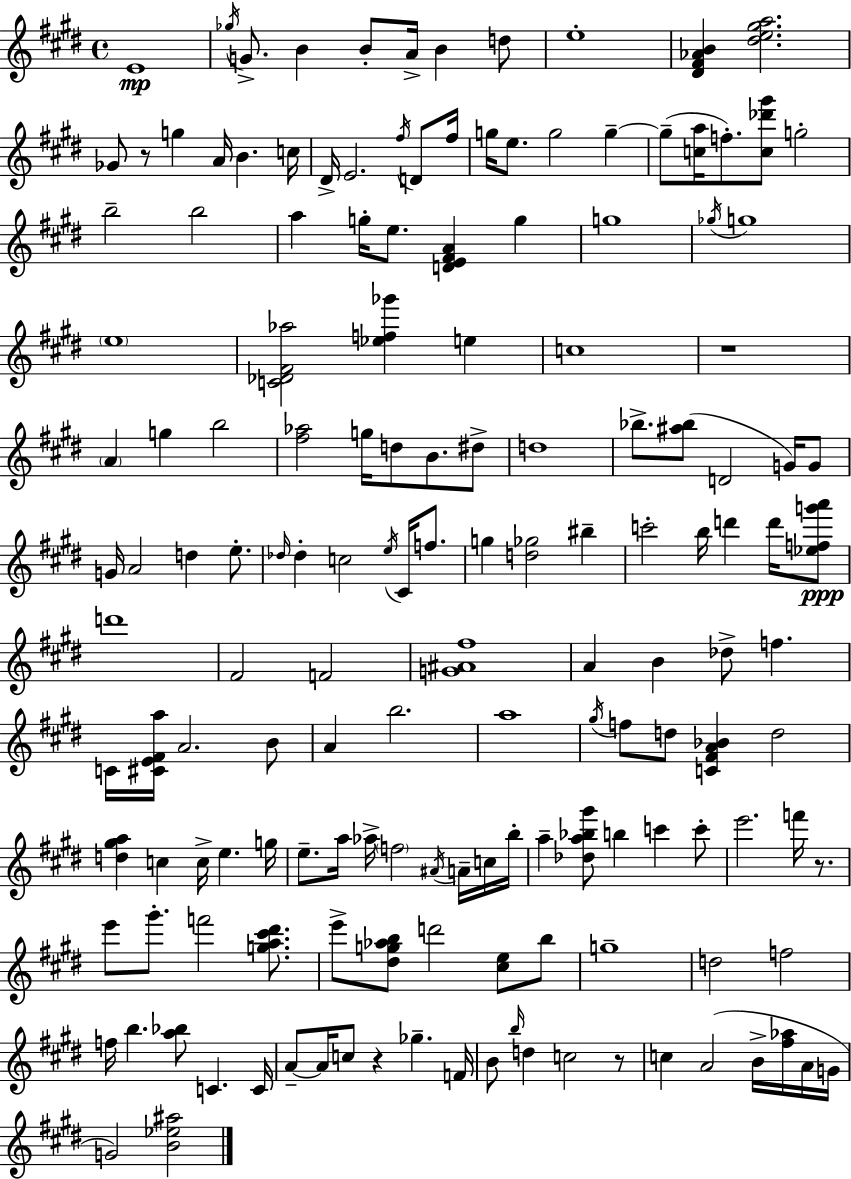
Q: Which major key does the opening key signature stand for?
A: E major